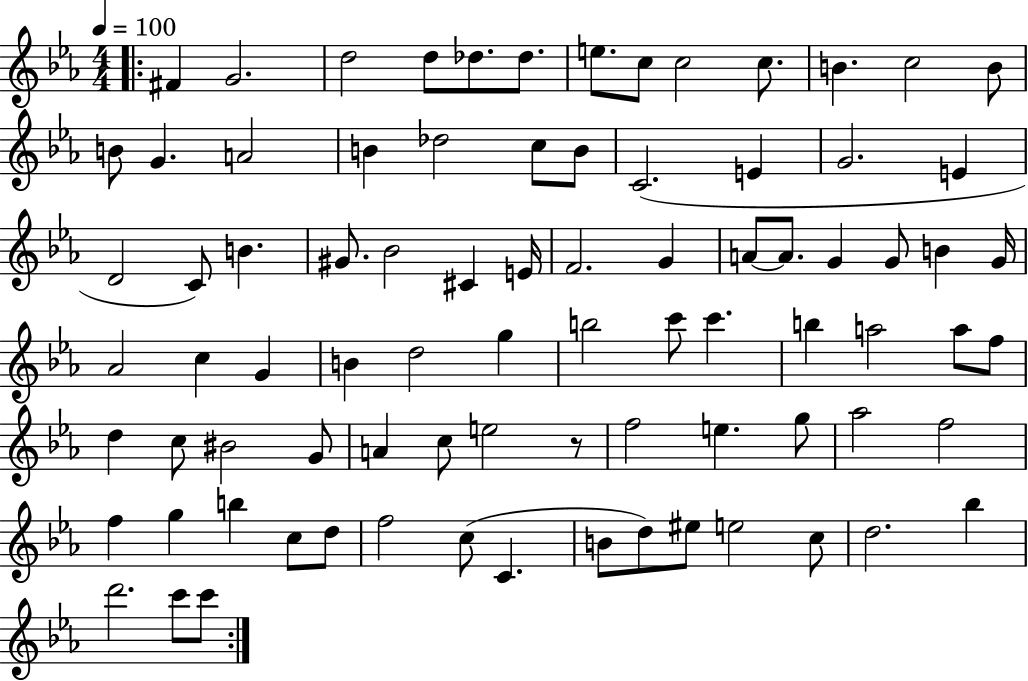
X:1
T:
M:4/4
L:1/8
Q:1/4=100
K:Eb
|: ^F2 G6 | d4 d _d3/2 _d3/2 | =e3/2 c c4 c3/2 | =B3 c4 =B |
=B G3 =A4 | =B2 _d4 c =B | (C6 =E2 | G6 =E2 |
D4 C) =B3 | ^G3/2 B4 ^C2 =E/2 | F6 G2 | =A- =A3/2 G2 G =B2 G/2 |
A4 c2 G2 | =B2 d4 g2 | =b4 c' c'3 | =b2 =a4 =a f |
d2 c ^B4 G | =A2 c =e4 z | f4 =e3 g | a4 f4 |
f2 g2 =b2 c d | f4 (c C3 | =B d) ^e =e4 c | d6 b2 |
d'6 c' c' :|